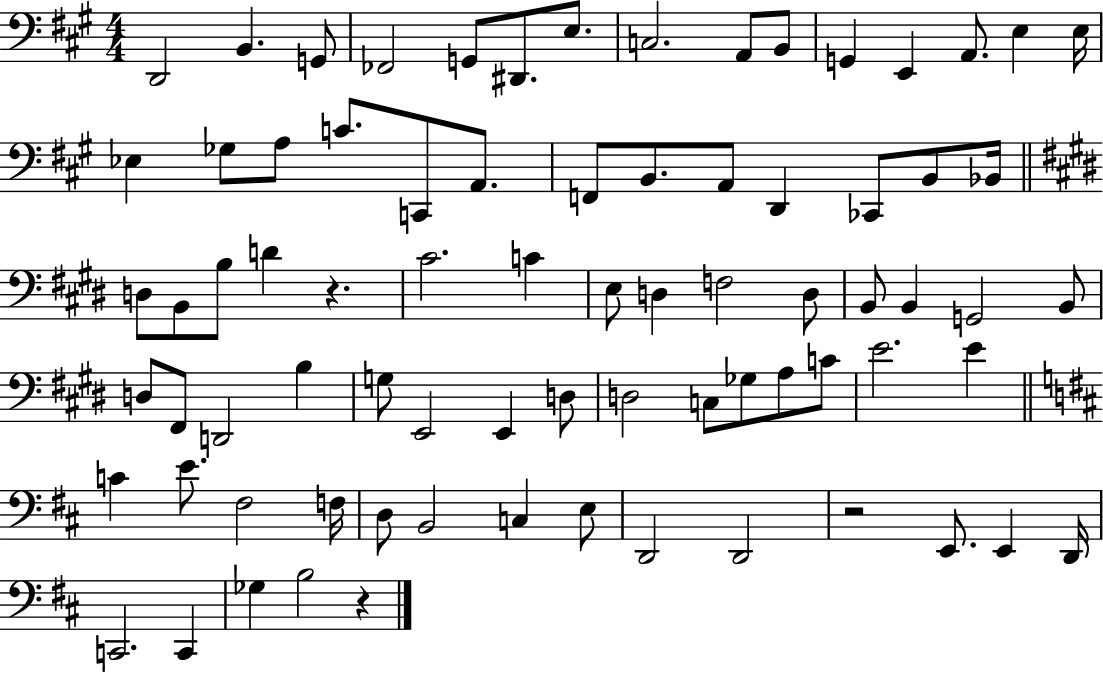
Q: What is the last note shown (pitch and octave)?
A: B3